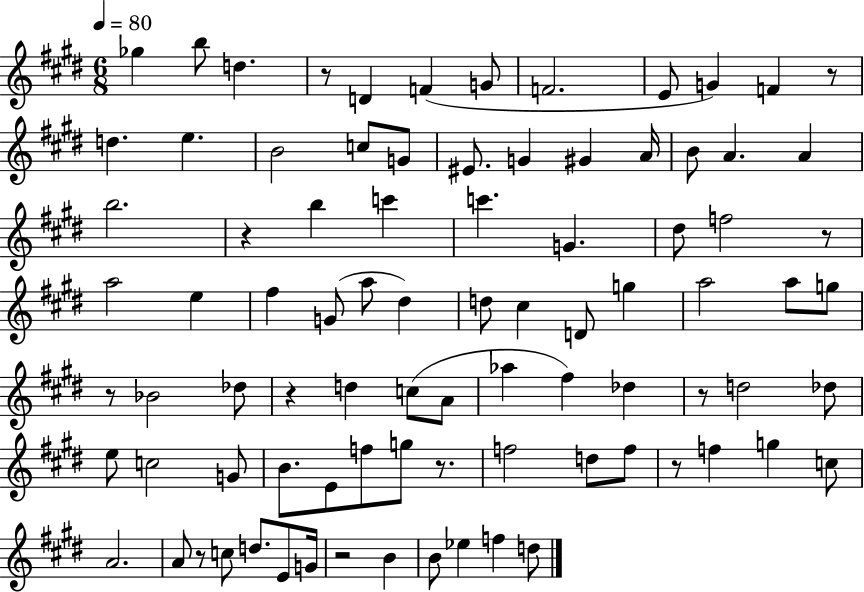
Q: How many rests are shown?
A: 11